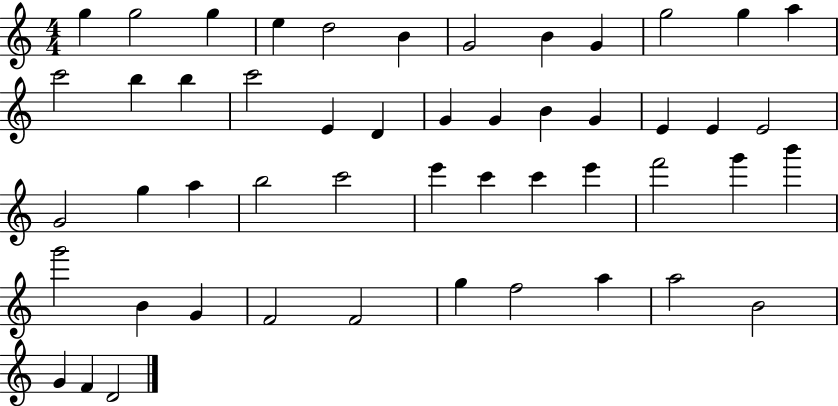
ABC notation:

X:1
T:
M:4/4
L:1/8
K:C
g2 g4 g2 | e2 d4 B2 | G4 B2 G2 | g4 g2 a2 |
c'4 b2 b2 | c'4 E2 D2 | G2 G2 B2 G2 | E2 E2 E4 |
G4 g2 a2 | b4 c'4 | e'2 c'2 c'2 e'2 | f'4 g'2 b'2 |
g'4 B2 G2 | F4 F4 | g2 f4 a2 | a4 B4 |
G2 F2 D4 |]